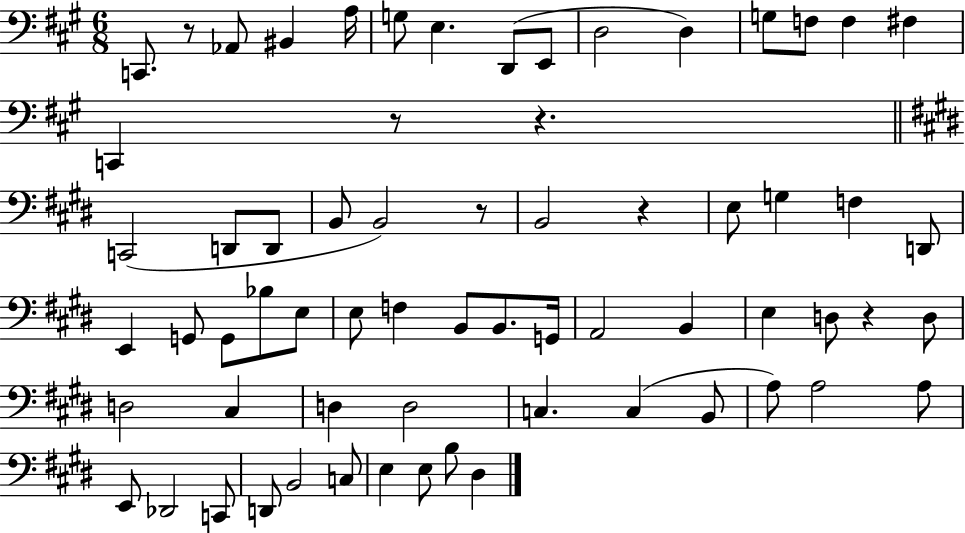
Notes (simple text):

C2/e. R/e Ab2/e B#2/q A3/s G3/e E3/q. D2/e E2/e D3/h D3/q G3/e F3/e F3/q F#3/q C2/q R/e R/q. C2/h D2/e D2/e B2/e B2/h R/e B2/h R/q E3/e G3/q F3/q D2/e E2/q G2/e G2/e Bb3/e E3/e E3/e F3/q B2/e B2/e. G2/s A2/h B2/q E3/q D3/e R/q D3/e D3/h C#3/q D3/q D3/h C3/q. C3/q B2/e A3/e A3/h A3/e E2/e Db2/h C2/e D2/e B2/h C3/e E3/q E3/e B3/e D#3/q